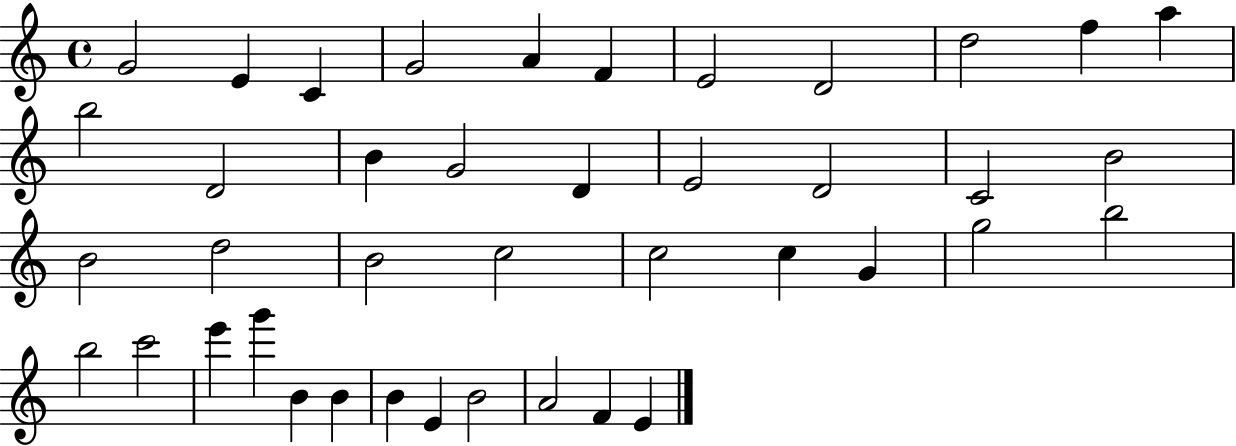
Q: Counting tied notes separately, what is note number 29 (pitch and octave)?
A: B5